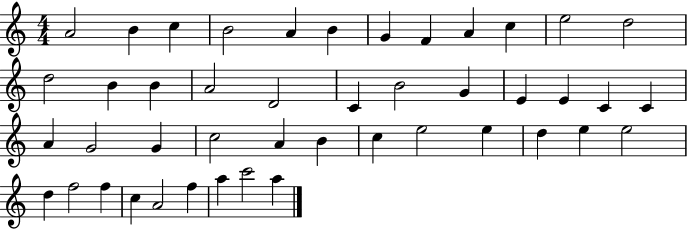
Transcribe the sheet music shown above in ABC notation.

X:1
T:
M:4/4
L:1/8
K:C
A4 B2 c2 | B4 A2 B2 | G2 F2 A2 c2 | e4 d4 |
d4 B2 B2 | A4 D4 | C2 B4 G2 | E2 E2 C2 C2 |
A2 G4 G2 | c4 A2 B2 | c2 e4 e2 | d2 e2 e4 |
d2 f4 f2 | c2 A4 f2 | a2 c'4 a2 |]